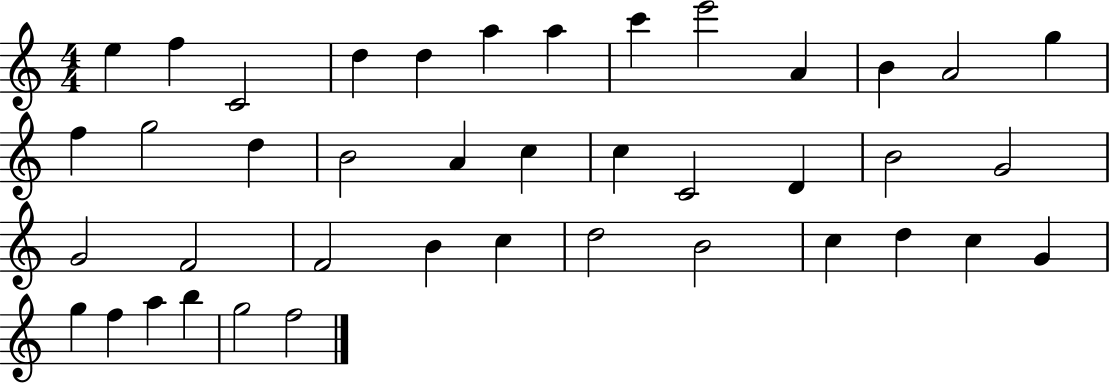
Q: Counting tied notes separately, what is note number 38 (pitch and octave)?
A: A5